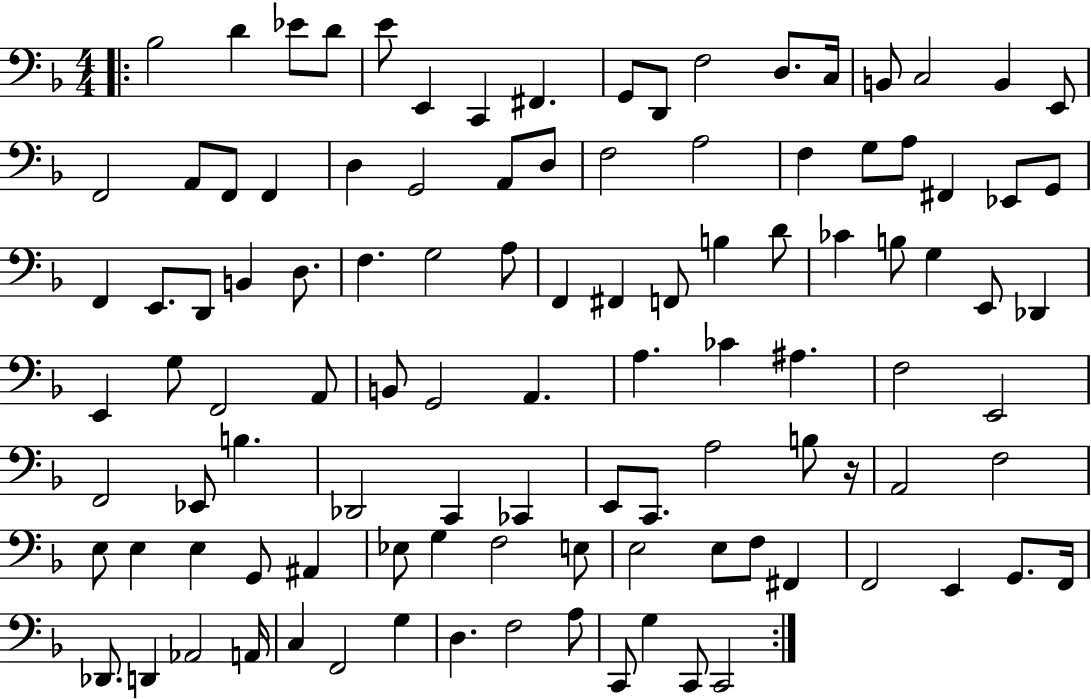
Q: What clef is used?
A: bass